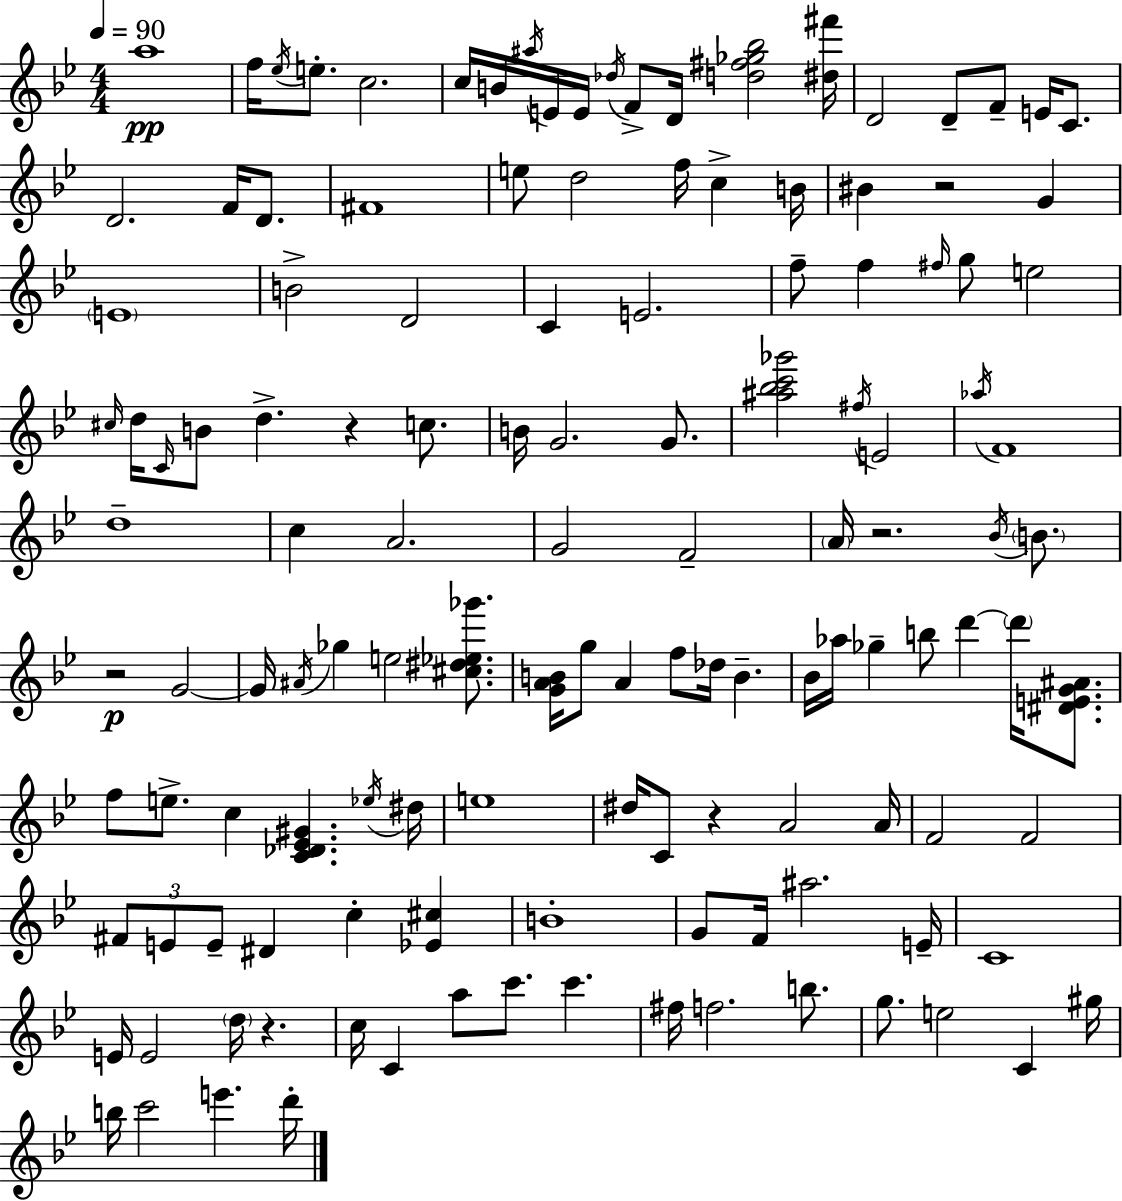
A5/w F5/s {Eb5/s} E5/e. C5/h. C5/s B4/s {A#5/s} E4/s E4/s {Db5/s} F4/e D4/s [D5,F#5,Gb5,Bb5]/h [D#5,F#6]/s D4/h D4/e F4/e E4/s C4/e. D4/h. F4/s D4/e. F#4/w E5/e D5/h F5/s C5/q B4/s B#4/q R/h G4/q E4/w B4/h D4/h C4/q E4/h. F5/e F5/q {F#5/s} G5/e E5/h {C#5/s} D5/s {C4/s} B4/e D5/q. R/q C5/e. B4/s G4/h. G4/e. [A#5,Bb5,C6,Gb6]/h {F#5/s} E4/h {Ab5/s} F4/w D5/w C5/q A4/h. G4/h F4/h A4/s R/h. {Bb4/s} B4/e. R/h G4/h G4/s {A#4/s} Gb5/q E5/h [C#5,D#5,Eb5,Gb6]/e. [G4,A4,B4]/s G5/e A4/q F5/e Db5/s B4/q. Bb4/s Ab5/s Gb5/q B5/e D6/q D6/s [D#4,E4,G4,A#4]/e. F5/e E5/e. C5/q [C4,Db4,Eb4,G#4]/q. {Eb5/s} D#5/s E5/w D#5/s C4/e R/q A4/h A4/s F4/h F4/h 3(F#4/e E4/e E4/e) D#4/q C5/q [Eb4,C#5]/q B4/w G4/e F4/s A#5/h. E4/s C4/w E4/s E4/h D5/s R/q. C5/s C4/q A5/e C6/e. C6/q. F#5/s F5/h. B5/e. G5/e. E5/h C4/q G#5/s B5/s C6/h E6/q. D6/s